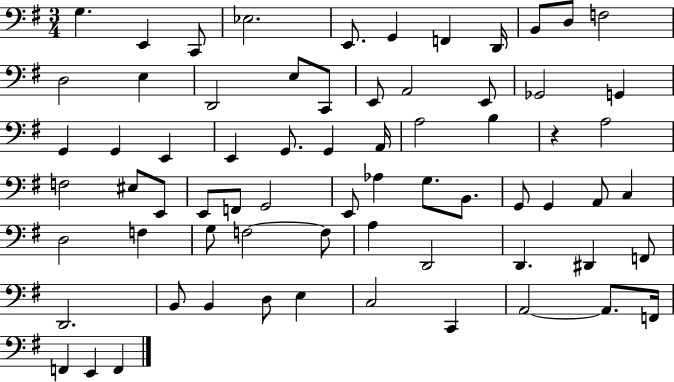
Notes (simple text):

G3/q. E2/q C2/e Eb3/h. E2/e. G2/q F2/q D2/s B2/e D3/e F3/h D3/h E3/q D2/h E3/e C2/e E2/e A2/h E2/e Gb2/h G2/q G2/q G2/q E2/q E2/q G2/e. G2/q A2/s A3/h B3/q R/q A3/h F3/h E#3/e E2/e E2/e F2/e G2/h E2/e Ab3/q G3/e. B2/e. G2/e G2/q A2/e C3/q D3/h F3/q G3/e F3/h F3/e A3/q D2/h D2/q. D#2/q F2/e D2/h. B2/e B2/q D3/e E3/q C3/h C2/q A2/h A2/e. F2/s F2/q E2/q F2/q